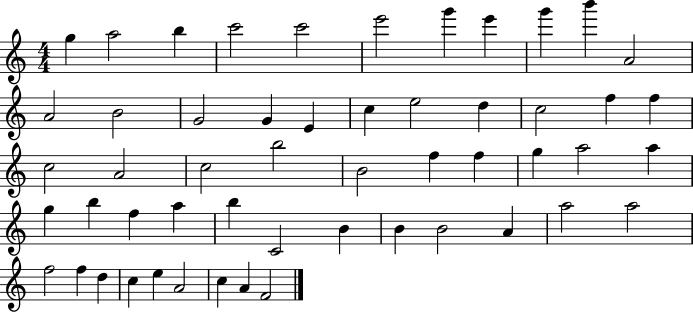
X:1
T:
M:4/4
L:1/8
K:C
g2 a4 b2 | c'4 c'4 | e'4 g'2 e'2 | g'2 b'2 A4 |
A4 B4 | G4 G2 E2 | c2 e4 d2 | c4 f2 f2 |
c4 A4 | c4 b4 | B4 f2 f2 | g2 a4 a2 |
g2 b2 f2 a2 | b2 C4 B2 | B2 B4 A2 | a4 a4 |
f4 f2 d2 | c2 e2 A4 | c2 A2 F4 |]